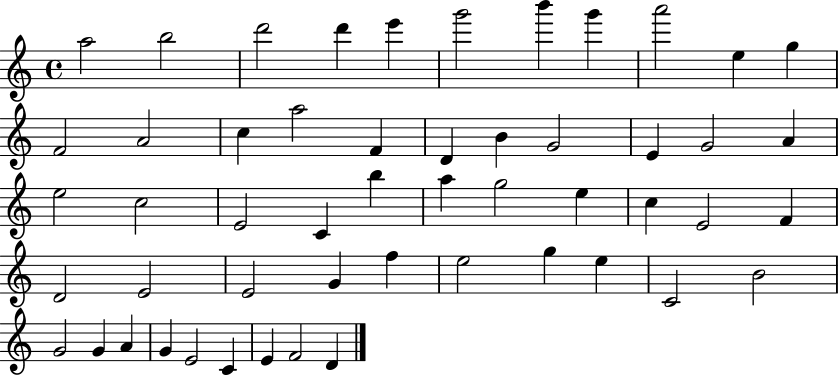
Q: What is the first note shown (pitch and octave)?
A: A5